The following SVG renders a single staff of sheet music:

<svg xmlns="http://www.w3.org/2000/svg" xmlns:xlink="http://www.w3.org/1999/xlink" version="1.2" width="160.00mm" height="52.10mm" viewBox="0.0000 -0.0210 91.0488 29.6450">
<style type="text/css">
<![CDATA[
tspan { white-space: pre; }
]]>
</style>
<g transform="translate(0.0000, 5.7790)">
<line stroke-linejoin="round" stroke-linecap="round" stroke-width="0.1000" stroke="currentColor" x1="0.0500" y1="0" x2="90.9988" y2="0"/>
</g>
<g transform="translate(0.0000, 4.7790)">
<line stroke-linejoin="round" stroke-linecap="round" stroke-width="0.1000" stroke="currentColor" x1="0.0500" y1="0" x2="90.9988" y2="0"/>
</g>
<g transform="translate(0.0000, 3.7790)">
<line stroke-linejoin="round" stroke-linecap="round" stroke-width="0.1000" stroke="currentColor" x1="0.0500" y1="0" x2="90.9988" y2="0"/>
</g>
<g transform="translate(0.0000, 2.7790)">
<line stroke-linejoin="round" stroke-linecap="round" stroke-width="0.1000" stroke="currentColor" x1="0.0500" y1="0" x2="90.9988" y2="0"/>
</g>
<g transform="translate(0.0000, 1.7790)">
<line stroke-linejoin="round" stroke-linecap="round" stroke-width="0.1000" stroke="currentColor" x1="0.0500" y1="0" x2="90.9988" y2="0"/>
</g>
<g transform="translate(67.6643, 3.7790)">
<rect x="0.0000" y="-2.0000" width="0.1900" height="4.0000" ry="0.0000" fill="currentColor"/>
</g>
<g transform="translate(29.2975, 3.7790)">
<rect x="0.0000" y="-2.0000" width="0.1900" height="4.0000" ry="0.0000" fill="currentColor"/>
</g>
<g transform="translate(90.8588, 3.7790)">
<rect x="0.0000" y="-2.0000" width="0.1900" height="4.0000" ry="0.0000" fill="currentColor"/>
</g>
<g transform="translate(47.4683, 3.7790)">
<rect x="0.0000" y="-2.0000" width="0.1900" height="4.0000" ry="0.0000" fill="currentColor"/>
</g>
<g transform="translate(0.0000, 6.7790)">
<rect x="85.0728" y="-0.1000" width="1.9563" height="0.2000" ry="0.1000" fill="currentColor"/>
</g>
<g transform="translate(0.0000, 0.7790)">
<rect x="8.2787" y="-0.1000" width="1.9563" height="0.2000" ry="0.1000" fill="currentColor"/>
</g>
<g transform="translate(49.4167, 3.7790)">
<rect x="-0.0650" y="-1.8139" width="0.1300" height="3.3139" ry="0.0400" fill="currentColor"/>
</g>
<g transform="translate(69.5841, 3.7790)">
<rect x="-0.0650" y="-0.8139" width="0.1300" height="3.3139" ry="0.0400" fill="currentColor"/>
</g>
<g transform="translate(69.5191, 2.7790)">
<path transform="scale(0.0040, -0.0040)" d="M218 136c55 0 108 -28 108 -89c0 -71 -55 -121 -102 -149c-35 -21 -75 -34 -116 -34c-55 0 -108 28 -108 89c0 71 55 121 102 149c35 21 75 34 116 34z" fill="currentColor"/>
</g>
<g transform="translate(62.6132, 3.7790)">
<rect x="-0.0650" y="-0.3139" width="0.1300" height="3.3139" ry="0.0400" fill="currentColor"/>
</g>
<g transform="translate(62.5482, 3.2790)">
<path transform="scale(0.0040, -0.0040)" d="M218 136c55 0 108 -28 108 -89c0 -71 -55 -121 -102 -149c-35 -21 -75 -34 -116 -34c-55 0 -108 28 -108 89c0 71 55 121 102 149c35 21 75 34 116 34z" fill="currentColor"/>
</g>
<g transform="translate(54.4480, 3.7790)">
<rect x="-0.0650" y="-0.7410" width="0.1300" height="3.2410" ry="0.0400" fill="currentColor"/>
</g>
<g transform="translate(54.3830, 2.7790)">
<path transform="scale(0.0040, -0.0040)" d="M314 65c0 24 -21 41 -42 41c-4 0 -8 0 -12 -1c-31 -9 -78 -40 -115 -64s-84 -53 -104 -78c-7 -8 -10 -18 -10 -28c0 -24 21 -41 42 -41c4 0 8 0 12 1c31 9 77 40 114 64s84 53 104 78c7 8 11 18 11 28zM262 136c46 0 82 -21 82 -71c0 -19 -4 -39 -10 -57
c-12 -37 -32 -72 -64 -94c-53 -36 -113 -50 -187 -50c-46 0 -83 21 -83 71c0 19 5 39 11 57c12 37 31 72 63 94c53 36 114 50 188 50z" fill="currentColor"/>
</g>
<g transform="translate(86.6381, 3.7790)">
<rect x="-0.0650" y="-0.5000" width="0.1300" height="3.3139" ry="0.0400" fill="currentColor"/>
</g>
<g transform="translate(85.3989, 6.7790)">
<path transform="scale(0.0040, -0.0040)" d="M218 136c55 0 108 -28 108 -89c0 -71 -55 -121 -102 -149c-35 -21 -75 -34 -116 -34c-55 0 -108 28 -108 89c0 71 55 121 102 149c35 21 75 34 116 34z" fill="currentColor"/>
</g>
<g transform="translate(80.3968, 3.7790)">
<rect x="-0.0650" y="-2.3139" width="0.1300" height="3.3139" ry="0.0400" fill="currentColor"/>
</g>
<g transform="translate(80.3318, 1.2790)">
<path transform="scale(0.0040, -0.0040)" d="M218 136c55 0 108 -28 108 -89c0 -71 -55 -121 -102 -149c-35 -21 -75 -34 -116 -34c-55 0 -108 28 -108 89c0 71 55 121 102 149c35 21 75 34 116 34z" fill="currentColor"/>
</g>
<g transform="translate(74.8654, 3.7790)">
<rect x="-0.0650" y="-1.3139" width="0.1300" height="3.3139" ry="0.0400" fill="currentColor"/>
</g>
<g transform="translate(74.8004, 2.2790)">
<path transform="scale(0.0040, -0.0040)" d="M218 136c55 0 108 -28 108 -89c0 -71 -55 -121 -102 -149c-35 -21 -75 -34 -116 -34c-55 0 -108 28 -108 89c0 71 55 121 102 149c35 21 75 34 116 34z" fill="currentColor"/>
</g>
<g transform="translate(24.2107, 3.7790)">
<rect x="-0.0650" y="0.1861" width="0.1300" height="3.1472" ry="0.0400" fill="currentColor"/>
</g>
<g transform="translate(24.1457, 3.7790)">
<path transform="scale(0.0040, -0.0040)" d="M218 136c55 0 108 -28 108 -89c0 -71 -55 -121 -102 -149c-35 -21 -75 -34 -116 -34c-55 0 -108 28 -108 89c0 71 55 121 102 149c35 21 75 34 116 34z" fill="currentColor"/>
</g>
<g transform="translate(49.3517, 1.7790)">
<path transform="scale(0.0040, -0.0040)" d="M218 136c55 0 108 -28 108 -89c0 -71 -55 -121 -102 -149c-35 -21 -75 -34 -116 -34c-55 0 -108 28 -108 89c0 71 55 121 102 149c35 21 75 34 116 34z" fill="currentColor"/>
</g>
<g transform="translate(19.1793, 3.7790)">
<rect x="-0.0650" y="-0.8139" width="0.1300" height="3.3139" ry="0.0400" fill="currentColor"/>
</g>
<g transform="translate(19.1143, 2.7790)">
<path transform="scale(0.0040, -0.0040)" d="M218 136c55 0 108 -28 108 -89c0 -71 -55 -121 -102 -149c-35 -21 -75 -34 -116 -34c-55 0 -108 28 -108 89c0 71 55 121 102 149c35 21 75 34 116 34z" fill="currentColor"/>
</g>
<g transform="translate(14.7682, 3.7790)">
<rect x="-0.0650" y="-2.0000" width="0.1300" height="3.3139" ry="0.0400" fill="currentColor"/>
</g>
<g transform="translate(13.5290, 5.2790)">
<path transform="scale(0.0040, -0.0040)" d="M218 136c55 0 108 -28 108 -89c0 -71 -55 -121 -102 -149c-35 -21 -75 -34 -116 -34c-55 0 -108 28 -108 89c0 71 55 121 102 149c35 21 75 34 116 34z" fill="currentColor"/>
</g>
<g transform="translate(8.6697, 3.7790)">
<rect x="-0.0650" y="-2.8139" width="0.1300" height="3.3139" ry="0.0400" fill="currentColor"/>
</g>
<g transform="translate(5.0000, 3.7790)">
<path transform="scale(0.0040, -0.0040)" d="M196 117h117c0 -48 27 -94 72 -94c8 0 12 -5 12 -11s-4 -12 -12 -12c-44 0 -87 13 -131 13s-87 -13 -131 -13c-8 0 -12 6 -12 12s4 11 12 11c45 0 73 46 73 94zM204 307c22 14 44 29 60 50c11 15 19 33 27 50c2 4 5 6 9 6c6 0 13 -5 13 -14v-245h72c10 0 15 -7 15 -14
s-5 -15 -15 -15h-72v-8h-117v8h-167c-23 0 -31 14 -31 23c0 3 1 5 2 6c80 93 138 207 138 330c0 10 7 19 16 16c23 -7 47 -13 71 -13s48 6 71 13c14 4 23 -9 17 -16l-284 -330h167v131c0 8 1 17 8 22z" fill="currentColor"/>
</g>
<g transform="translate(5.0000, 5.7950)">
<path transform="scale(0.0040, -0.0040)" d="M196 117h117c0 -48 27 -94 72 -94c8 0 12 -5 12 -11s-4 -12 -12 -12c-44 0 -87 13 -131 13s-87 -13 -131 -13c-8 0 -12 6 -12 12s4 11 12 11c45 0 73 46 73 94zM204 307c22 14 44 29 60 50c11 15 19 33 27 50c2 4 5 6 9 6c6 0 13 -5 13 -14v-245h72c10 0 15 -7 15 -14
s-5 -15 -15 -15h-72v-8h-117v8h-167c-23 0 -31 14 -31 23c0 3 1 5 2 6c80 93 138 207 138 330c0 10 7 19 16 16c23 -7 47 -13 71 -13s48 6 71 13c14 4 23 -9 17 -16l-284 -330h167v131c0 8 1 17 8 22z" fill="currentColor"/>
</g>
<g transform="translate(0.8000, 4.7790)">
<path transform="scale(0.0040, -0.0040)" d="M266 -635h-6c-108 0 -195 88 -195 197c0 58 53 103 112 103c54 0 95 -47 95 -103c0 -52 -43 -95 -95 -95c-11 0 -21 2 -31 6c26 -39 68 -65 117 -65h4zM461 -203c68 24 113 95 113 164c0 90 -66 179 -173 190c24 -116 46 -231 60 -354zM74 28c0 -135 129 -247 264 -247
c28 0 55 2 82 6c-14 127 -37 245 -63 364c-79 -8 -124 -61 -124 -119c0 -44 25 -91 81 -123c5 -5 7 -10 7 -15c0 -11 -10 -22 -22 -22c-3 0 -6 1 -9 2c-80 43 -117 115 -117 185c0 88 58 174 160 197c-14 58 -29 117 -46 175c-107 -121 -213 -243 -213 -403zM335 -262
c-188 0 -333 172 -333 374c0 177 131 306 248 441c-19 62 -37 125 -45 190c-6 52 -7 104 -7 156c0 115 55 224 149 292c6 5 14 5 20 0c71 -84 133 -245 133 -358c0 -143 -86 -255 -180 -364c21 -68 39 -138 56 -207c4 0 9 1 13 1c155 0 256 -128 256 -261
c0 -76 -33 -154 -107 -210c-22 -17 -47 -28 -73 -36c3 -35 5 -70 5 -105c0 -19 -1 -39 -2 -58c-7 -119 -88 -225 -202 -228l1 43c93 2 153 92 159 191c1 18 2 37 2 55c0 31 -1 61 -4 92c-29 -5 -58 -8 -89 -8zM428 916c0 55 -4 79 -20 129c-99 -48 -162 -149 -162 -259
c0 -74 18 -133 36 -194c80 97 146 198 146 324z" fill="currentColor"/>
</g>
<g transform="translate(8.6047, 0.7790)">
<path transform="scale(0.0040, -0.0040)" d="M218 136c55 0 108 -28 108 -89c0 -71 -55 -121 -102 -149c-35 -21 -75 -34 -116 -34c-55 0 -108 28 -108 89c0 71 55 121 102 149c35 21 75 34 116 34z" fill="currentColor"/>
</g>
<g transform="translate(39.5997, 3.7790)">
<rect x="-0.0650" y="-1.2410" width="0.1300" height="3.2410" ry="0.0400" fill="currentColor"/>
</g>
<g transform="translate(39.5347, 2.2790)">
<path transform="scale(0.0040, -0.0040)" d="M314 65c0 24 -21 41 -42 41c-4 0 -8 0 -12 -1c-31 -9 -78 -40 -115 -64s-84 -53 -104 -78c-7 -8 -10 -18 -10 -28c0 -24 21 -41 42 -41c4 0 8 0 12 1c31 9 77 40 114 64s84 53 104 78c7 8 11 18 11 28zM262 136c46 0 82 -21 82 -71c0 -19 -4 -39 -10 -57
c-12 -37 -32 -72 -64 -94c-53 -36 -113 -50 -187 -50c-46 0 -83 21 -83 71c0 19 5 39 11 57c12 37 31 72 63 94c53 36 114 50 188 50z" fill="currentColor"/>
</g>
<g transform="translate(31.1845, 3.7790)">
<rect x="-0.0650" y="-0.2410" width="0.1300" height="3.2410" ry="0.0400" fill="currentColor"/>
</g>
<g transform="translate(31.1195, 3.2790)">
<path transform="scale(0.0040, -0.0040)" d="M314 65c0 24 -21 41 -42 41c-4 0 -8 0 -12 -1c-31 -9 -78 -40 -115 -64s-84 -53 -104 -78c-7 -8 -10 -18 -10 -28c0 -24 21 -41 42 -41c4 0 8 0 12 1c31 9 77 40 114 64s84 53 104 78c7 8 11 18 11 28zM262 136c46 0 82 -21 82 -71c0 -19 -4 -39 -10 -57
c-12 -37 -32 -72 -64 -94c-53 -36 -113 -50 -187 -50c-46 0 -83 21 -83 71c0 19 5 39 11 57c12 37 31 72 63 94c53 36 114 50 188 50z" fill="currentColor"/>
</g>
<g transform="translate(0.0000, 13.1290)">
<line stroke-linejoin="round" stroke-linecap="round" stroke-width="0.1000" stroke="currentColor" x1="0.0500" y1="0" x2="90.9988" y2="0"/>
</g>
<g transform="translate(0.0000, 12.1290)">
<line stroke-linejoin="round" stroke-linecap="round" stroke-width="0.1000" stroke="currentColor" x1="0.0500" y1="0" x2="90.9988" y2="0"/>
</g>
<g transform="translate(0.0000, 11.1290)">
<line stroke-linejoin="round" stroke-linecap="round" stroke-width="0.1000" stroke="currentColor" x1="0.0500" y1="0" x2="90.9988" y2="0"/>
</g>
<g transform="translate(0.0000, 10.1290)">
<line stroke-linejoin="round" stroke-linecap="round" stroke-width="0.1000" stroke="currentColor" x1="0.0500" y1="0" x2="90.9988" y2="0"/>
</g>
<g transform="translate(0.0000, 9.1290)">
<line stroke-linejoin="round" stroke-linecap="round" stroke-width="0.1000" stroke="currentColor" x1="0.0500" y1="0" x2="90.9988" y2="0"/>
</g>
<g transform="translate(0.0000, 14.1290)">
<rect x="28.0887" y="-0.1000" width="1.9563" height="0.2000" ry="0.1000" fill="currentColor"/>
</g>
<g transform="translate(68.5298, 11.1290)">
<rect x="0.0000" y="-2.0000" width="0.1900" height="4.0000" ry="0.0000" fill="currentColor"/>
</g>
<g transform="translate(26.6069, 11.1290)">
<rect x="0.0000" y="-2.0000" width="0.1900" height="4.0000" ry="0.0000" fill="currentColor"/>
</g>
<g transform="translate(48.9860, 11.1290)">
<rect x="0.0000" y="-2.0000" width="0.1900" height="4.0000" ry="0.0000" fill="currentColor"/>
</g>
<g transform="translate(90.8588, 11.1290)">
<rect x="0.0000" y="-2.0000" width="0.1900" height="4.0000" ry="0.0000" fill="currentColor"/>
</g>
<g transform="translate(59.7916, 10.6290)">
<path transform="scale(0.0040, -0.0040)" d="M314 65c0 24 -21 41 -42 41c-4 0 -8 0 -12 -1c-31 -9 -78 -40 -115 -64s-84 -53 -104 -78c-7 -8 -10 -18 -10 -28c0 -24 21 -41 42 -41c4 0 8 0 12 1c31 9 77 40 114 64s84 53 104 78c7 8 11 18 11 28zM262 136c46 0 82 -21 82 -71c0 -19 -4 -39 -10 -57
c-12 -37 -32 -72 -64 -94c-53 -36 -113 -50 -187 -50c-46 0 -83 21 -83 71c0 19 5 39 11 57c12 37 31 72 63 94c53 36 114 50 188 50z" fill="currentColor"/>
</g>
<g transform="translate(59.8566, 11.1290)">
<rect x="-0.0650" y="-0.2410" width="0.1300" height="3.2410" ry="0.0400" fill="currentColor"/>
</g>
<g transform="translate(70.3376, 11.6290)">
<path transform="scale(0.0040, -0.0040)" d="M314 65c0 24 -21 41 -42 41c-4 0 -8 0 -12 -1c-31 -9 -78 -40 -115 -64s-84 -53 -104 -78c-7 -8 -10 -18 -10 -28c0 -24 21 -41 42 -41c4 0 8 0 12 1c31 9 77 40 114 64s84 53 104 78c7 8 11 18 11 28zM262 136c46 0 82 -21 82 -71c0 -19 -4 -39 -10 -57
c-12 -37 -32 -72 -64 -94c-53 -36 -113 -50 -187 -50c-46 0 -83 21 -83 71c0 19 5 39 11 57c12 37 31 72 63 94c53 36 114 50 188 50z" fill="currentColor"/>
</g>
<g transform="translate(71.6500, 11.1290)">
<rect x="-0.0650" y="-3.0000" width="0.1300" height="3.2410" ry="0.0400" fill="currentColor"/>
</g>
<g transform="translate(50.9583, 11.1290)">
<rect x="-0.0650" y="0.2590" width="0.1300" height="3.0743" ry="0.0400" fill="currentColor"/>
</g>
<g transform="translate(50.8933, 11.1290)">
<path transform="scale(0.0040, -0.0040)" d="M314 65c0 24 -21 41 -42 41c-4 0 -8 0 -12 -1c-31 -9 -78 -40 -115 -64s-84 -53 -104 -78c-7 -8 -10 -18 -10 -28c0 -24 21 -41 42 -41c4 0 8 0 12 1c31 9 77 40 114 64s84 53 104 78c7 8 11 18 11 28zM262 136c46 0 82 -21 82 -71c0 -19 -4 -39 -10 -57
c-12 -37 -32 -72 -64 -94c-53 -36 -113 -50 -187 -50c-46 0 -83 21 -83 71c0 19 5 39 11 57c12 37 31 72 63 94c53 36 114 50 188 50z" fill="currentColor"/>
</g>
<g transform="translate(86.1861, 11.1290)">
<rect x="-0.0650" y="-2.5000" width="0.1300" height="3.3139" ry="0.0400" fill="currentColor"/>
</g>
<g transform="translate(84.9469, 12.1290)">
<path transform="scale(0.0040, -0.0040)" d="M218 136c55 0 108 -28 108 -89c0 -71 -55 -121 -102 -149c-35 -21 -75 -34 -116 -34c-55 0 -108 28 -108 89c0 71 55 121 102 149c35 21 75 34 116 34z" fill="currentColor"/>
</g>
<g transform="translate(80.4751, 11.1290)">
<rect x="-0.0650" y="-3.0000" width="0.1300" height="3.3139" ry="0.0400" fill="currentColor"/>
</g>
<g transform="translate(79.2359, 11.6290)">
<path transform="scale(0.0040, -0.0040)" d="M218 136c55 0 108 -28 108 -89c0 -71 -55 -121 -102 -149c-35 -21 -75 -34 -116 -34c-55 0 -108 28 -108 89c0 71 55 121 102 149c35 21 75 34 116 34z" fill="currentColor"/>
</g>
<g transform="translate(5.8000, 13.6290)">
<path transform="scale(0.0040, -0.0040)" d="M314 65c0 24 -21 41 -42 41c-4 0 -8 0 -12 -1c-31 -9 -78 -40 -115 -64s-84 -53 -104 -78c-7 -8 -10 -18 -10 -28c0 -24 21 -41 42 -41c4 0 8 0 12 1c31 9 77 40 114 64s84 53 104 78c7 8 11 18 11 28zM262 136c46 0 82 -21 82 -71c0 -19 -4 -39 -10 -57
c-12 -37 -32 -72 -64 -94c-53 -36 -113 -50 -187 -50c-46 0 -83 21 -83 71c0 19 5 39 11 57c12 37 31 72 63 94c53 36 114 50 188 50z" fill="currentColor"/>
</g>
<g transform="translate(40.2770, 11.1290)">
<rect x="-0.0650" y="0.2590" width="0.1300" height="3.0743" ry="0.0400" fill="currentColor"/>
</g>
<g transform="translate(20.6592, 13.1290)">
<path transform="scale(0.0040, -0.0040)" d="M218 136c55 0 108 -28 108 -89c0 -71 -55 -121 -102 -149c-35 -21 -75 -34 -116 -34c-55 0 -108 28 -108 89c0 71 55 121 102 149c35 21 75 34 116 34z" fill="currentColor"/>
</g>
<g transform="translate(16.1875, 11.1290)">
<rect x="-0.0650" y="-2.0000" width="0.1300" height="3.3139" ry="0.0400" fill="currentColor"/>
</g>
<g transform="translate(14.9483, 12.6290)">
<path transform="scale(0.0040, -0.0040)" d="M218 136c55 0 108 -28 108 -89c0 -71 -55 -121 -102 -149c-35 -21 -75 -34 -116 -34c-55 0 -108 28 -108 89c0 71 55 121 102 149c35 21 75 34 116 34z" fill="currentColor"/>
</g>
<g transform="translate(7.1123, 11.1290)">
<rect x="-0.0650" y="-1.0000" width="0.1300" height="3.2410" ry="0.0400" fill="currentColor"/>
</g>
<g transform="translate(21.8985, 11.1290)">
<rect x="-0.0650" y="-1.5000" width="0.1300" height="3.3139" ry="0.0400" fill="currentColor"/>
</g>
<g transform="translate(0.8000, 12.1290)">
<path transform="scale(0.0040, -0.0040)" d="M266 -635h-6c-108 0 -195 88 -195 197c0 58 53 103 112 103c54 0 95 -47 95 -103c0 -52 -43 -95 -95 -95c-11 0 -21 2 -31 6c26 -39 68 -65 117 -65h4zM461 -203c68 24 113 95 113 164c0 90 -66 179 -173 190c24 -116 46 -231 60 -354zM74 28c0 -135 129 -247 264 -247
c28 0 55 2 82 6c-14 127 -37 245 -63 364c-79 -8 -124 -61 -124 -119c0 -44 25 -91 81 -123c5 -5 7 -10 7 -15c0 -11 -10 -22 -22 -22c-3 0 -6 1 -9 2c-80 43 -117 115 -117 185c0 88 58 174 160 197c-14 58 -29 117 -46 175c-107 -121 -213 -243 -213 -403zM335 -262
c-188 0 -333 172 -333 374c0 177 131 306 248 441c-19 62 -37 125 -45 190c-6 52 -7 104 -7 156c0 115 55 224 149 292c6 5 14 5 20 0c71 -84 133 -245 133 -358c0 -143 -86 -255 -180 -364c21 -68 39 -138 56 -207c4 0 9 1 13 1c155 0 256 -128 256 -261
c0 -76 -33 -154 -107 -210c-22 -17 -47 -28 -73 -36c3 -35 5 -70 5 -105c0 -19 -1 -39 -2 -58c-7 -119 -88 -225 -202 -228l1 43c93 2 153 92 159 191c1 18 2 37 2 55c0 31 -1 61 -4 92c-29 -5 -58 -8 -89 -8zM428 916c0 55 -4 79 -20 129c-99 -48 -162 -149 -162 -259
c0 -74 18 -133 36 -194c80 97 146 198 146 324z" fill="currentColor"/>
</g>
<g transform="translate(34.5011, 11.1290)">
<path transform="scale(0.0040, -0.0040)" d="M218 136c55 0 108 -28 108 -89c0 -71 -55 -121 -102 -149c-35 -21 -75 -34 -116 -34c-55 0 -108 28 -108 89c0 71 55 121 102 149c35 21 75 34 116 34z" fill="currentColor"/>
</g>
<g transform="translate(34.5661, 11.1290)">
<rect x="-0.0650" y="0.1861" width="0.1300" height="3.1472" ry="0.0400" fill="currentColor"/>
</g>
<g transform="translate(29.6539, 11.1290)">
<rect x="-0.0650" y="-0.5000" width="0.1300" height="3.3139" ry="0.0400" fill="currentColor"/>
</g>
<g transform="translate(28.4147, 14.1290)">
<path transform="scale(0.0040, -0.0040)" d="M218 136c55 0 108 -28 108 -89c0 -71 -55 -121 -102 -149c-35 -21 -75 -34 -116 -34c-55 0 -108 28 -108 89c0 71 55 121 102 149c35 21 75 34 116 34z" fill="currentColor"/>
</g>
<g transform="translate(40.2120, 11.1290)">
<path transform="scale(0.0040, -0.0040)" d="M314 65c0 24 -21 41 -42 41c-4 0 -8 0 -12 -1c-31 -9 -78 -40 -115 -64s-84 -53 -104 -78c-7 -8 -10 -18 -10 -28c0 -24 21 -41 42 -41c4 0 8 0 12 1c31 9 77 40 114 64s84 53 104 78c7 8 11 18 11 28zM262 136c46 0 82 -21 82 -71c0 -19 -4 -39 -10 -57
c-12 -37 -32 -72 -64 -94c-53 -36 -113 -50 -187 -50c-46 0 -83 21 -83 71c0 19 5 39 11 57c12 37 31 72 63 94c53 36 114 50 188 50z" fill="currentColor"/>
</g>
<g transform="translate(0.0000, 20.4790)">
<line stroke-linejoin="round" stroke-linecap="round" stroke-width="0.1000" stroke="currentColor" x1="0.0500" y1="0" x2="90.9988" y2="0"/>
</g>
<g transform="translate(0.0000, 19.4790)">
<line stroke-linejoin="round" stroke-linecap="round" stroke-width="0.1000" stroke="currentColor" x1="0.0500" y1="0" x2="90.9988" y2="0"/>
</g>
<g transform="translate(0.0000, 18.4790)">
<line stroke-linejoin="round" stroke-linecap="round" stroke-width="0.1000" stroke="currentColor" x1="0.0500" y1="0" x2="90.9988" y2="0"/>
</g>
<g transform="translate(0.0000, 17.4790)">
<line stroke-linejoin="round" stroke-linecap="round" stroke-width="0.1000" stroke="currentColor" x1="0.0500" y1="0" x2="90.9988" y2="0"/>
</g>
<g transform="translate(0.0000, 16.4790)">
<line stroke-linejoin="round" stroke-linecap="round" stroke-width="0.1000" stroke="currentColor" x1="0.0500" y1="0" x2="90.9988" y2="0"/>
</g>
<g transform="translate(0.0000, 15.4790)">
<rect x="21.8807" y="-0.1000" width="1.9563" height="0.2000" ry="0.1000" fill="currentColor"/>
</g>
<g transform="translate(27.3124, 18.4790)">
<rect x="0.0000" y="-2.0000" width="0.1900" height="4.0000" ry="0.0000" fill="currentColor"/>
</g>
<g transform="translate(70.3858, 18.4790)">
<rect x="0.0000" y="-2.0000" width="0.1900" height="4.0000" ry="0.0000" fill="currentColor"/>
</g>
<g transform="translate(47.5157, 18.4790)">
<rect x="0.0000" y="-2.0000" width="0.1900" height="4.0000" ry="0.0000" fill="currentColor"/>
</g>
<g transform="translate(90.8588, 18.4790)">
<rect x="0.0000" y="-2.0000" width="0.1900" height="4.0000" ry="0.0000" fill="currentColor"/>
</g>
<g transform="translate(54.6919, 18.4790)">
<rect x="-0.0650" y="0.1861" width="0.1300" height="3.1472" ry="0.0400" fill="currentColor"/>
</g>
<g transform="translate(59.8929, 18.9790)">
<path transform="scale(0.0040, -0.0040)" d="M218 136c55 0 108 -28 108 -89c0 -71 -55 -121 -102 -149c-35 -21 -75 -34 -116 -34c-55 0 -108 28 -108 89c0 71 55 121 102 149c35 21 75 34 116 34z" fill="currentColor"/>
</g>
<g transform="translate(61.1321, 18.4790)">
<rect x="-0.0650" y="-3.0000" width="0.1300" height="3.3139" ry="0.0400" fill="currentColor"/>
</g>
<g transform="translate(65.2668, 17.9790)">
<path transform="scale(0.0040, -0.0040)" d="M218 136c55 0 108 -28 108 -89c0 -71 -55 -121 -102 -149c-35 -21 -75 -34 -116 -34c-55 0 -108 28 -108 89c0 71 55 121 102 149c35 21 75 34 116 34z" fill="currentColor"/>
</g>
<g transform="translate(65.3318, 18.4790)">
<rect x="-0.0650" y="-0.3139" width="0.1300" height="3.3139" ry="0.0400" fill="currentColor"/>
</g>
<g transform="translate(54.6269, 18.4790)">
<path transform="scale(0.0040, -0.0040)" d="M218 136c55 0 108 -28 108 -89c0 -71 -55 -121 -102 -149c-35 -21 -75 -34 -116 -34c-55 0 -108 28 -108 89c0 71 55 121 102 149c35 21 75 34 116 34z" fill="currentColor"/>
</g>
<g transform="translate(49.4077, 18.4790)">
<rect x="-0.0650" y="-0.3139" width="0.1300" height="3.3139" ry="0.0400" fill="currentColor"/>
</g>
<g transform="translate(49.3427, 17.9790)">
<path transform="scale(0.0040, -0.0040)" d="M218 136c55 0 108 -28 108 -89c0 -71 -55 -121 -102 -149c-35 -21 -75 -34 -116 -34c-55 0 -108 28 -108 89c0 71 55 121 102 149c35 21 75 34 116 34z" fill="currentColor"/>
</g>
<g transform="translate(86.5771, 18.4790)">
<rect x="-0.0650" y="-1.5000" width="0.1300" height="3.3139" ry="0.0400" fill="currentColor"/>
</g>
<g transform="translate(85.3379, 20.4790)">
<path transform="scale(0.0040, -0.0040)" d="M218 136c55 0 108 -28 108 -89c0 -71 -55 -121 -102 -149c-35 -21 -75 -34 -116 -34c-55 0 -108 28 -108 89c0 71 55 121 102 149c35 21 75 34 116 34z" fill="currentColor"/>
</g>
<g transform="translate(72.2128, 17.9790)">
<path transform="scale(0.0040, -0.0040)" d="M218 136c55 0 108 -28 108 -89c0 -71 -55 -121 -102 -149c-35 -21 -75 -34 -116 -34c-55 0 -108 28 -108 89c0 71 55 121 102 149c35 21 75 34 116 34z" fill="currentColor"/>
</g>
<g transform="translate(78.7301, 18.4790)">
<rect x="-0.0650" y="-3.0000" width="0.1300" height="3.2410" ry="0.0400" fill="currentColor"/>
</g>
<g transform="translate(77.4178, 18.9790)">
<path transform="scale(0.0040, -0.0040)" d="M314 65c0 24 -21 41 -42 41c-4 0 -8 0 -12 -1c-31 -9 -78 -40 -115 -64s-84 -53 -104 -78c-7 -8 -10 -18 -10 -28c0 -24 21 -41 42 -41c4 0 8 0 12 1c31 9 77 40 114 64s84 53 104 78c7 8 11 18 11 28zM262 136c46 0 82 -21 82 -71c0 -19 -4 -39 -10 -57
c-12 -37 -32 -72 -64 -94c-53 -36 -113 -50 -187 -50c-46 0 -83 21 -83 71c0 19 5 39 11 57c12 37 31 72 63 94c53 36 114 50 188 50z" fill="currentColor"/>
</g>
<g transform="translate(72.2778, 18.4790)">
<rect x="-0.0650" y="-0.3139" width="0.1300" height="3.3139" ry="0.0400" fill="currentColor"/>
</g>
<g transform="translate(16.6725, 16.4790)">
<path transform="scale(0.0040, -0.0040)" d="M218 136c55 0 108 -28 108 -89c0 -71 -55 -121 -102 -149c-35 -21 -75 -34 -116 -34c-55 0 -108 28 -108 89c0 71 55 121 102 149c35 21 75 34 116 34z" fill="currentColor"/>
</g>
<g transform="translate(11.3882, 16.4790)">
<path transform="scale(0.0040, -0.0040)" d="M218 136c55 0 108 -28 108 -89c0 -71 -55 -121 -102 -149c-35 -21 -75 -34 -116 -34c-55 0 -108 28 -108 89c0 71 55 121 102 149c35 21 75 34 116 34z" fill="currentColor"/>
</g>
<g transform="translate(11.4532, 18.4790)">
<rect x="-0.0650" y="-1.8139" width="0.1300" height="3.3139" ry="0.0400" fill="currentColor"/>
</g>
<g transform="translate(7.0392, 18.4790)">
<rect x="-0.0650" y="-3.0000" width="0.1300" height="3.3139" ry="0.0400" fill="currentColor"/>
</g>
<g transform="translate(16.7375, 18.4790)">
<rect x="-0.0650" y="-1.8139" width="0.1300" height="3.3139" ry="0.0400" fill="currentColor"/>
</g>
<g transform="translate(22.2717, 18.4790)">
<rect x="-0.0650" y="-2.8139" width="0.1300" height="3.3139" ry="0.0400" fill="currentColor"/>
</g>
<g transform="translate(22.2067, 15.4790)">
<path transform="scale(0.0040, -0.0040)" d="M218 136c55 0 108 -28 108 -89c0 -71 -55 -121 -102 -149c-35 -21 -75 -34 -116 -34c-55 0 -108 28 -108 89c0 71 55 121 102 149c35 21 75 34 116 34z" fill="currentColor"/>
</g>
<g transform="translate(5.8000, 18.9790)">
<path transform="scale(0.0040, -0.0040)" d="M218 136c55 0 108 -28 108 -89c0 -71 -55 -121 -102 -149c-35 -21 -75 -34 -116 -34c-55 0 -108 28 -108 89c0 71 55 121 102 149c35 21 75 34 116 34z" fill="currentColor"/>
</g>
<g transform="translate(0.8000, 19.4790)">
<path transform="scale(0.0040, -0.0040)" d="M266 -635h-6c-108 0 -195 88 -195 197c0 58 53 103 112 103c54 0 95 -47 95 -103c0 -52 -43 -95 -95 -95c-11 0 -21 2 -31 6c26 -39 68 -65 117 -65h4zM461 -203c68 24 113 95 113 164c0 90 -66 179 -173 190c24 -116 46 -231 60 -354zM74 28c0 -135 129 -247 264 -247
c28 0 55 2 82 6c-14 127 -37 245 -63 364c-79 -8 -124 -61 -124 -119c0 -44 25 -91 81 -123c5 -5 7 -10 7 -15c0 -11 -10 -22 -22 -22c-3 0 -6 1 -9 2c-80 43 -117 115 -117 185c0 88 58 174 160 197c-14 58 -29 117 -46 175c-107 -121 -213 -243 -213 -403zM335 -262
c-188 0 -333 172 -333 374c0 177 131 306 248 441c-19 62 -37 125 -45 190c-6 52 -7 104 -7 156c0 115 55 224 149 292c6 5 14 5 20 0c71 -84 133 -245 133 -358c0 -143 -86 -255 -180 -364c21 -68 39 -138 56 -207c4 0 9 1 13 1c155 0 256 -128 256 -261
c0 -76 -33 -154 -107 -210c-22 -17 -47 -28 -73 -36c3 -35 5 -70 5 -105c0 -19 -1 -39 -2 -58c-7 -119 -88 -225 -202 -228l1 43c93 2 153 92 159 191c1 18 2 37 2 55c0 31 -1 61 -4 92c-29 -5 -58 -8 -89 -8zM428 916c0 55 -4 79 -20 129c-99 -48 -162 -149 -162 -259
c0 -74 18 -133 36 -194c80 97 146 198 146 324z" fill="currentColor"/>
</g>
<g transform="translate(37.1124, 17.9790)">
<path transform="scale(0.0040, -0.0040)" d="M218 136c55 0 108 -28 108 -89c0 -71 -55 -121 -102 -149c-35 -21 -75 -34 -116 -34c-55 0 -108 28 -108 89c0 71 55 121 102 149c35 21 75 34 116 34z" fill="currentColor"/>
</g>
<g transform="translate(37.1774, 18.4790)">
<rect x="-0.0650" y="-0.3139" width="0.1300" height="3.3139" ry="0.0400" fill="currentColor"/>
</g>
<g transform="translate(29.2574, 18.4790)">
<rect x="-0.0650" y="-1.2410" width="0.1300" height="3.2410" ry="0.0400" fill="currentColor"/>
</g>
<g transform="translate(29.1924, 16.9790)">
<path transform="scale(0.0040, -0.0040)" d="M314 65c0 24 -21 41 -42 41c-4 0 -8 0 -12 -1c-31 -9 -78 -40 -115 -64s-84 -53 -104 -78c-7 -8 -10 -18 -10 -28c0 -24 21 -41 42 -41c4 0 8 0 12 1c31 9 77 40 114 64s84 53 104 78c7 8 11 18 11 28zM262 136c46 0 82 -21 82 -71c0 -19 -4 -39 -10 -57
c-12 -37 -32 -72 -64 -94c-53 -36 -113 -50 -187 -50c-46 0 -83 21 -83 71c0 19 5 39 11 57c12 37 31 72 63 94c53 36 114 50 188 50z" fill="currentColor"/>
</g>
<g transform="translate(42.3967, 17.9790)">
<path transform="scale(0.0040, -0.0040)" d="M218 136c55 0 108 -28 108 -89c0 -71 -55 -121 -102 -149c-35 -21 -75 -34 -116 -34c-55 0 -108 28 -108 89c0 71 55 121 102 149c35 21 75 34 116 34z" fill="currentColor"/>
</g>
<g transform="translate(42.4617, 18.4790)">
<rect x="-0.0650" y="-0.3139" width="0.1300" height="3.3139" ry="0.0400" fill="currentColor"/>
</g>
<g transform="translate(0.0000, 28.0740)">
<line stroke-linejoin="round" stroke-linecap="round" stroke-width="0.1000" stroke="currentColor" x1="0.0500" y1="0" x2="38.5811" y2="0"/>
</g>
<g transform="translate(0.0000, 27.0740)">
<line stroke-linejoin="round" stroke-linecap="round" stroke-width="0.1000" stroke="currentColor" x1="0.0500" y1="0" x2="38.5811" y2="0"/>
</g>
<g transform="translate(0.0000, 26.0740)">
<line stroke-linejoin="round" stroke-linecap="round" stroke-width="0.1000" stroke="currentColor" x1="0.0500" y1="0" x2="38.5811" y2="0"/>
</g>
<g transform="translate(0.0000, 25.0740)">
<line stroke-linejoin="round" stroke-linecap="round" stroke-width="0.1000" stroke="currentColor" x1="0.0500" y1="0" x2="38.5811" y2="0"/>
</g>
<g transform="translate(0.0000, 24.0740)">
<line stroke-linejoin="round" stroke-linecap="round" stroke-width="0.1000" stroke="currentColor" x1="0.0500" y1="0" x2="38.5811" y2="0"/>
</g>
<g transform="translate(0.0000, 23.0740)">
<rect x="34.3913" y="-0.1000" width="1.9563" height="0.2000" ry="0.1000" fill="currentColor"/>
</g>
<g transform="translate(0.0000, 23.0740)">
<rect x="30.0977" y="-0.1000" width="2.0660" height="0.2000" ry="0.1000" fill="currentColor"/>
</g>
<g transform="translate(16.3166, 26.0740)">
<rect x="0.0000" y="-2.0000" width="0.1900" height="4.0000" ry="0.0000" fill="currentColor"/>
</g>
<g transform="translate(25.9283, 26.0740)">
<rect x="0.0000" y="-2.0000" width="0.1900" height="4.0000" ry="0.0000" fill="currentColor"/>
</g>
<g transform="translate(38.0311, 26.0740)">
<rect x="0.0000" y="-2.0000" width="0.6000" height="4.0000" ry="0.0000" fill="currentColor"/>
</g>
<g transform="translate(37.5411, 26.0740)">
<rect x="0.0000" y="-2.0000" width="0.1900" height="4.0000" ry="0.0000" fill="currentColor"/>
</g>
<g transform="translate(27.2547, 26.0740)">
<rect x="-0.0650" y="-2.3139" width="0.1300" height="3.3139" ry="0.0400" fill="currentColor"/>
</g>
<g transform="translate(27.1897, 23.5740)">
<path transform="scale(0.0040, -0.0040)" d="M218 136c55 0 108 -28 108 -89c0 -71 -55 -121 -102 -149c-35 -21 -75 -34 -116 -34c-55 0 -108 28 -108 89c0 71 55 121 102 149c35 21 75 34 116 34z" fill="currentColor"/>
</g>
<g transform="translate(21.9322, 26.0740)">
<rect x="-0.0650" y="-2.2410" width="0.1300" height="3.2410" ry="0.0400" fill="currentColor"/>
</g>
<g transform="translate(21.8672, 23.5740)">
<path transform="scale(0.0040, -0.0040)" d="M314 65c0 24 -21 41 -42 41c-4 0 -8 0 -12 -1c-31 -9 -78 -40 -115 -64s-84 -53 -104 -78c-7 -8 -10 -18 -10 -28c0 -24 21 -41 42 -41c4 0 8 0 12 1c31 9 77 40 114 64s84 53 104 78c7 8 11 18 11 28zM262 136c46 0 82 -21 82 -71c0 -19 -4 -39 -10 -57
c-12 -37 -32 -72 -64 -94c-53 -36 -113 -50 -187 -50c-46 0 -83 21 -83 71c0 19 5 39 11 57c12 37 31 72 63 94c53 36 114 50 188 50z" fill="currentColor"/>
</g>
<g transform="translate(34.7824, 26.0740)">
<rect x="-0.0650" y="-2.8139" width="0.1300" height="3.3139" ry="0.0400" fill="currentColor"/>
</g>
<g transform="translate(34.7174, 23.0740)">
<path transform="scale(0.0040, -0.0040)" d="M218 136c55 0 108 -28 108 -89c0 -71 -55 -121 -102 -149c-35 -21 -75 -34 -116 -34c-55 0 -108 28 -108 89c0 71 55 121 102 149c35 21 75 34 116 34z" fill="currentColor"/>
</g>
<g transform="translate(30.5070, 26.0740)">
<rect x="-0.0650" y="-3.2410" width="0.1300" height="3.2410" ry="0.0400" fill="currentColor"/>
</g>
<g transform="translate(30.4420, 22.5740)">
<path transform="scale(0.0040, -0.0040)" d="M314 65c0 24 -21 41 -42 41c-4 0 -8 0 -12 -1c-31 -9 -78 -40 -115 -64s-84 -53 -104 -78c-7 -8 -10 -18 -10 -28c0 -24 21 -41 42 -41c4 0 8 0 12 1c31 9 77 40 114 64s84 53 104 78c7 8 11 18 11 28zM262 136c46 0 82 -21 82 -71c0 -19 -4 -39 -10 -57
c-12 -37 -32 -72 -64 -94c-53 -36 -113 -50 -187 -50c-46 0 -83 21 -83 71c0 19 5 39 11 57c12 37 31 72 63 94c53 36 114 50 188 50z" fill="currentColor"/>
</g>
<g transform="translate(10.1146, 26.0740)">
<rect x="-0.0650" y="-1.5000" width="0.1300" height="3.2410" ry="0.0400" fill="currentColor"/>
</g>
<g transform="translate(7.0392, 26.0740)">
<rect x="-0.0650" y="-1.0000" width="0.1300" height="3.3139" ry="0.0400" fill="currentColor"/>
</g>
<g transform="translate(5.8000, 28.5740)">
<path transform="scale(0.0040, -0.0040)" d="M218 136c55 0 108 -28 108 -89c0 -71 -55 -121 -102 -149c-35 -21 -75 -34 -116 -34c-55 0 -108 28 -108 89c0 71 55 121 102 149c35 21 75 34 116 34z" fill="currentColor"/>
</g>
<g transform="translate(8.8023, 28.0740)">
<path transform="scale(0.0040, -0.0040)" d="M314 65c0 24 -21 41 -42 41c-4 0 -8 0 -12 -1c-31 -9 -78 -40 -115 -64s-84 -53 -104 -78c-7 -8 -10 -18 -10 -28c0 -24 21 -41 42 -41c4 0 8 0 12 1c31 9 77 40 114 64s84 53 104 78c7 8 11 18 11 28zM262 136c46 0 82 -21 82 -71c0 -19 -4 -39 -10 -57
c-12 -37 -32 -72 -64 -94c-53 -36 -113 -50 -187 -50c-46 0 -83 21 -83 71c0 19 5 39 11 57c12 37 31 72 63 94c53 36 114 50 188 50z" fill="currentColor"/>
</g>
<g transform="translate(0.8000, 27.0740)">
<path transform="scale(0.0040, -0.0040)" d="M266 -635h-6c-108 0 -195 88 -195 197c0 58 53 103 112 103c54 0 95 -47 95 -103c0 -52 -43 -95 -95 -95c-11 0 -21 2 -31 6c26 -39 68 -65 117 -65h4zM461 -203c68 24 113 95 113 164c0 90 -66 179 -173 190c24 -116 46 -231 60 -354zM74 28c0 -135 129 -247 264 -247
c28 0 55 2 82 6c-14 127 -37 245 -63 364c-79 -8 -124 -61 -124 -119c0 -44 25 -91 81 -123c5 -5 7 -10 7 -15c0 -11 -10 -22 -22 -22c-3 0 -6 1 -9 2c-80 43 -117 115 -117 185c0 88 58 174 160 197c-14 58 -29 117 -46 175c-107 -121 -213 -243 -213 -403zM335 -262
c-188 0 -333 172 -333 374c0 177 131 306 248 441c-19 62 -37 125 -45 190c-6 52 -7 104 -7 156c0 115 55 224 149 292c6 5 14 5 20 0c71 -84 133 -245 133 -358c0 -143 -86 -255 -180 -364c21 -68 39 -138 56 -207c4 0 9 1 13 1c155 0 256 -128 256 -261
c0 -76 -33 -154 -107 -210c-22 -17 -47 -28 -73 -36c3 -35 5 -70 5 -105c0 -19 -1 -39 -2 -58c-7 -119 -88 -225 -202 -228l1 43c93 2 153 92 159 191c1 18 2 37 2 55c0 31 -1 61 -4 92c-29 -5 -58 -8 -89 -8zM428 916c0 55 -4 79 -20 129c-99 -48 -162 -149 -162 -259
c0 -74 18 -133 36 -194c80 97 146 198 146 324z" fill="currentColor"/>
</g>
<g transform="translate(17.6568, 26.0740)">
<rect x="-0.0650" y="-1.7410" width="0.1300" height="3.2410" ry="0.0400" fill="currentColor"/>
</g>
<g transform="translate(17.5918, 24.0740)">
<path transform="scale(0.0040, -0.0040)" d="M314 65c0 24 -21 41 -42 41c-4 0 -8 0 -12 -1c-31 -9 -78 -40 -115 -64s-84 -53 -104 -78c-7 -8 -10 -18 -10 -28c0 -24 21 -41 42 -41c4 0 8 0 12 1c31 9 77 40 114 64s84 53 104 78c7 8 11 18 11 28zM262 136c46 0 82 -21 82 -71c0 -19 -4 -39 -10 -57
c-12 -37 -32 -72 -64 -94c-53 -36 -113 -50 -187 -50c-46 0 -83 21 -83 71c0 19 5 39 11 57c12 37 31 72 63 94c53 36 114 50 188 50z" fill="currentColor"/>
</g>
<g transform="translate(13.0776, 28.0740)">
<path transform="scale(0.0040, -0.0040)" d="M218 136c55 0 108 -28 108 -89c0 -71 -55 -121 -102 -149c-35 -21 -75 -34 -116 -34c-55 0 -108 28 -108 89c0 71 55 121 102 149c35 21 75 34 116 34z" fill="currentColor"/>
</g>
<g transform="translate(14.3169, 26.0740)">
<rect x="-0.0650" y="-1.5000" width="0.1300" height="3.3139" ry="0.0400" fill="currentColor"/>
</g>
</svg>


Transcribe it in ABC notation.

X:1
T:
M:4/4
L:1/8
K:C
a2 F2 d2 B2 | c4 e4 | f2 d4 c2 | d2 e2 g2 C2 |
D4 F2 E2 | C2 B2 B4 | B4 c4 | A4 A2 G2 |
A2 f2 f2 a2 | e4 c2 c2 | c2 B2 A2 c2 | c2 A4 E2 |
D2 E4 E2 | f4 g4 | g2 b4 a2 |]